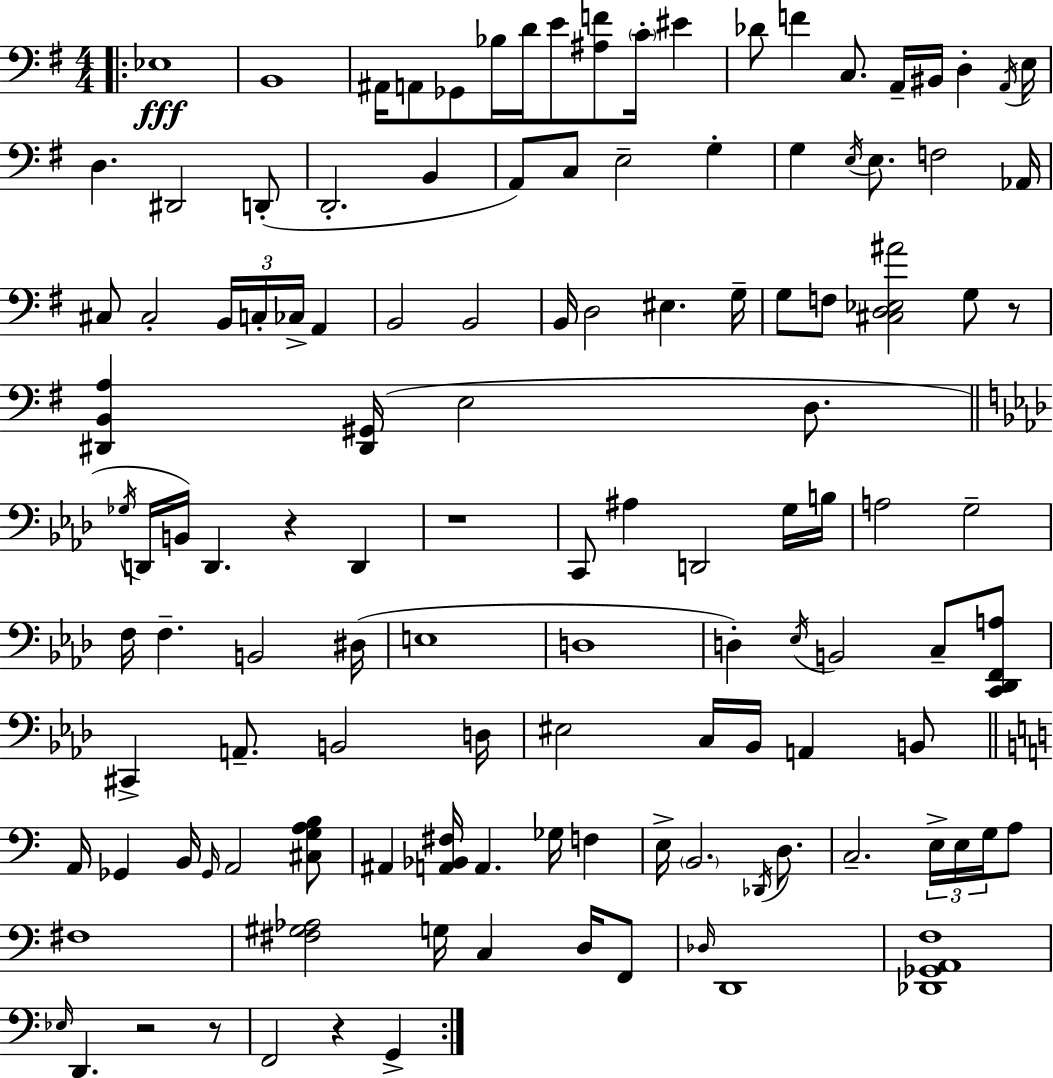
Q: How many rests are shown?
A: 6